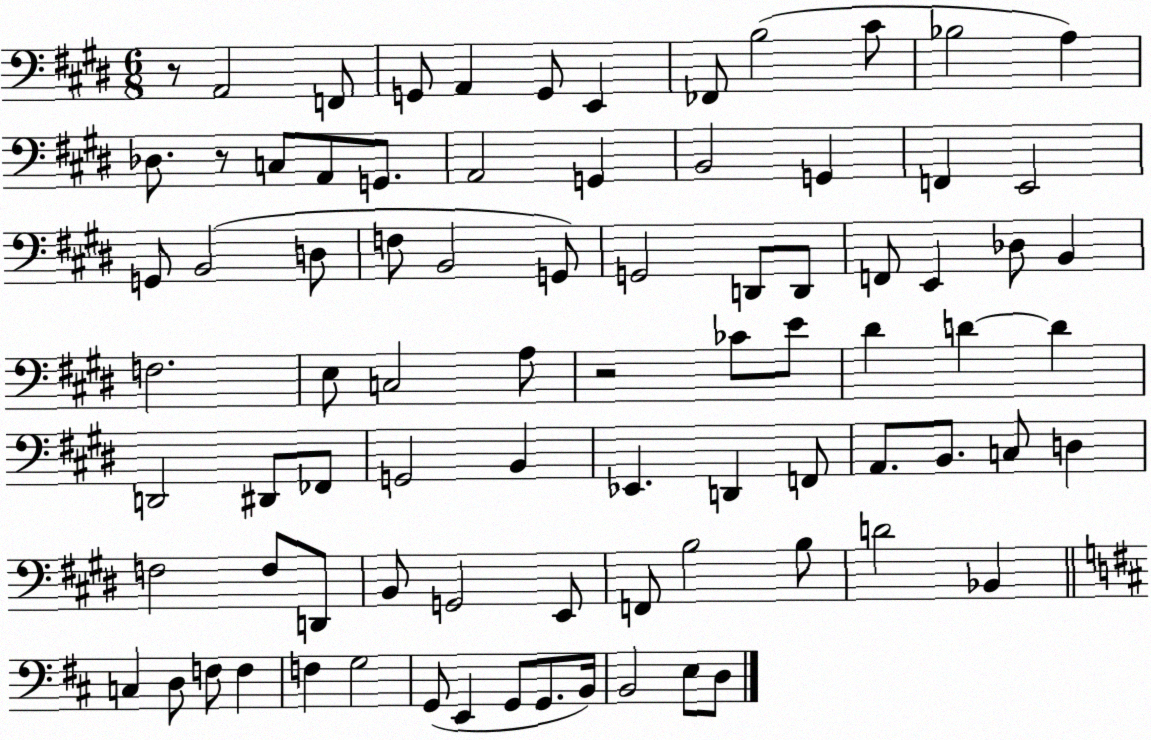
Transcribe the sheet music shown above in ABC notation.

X:1
T:
M:6/8
L:1/8
K:E clef=bass
z A,,4 =F,, | =G,, A,,2 =G,, E,,2 | _F,, (B,4 C | _B,4 A,2) |
_D,3/2 z =C, A,, =G,,3/2 | A,,4 =G,,2 | B,,4 =G,,2 | =F,,2 E,,4 |
=G,, (B,,4 =D, | =F, B,,4 =G,,) | =G,,4 =D,, =D,, | =F,, E,,2 _D, B,,2 |
=F,6 | E, =C,4 A, | z4 _C E | D2 =D2- =D2 |
=D,,4 ^D,, _F,, | =G,,4 B,,2 | _E,,3 =D,,2 =F,, | A,,3/2 B,,3/2 =C, =D,2 |
=F,4 =F, =D,, | B,, =G,,4 E,, | =F,, B,4 B, | =D4 _B,,2 ||
K:D clef=bass
=C,2 D, =F, =F,2 | =F,2 G,4 | (G,, E,,2 G,, G,,3/2 B,,/2) | B,,4 E, D, |]